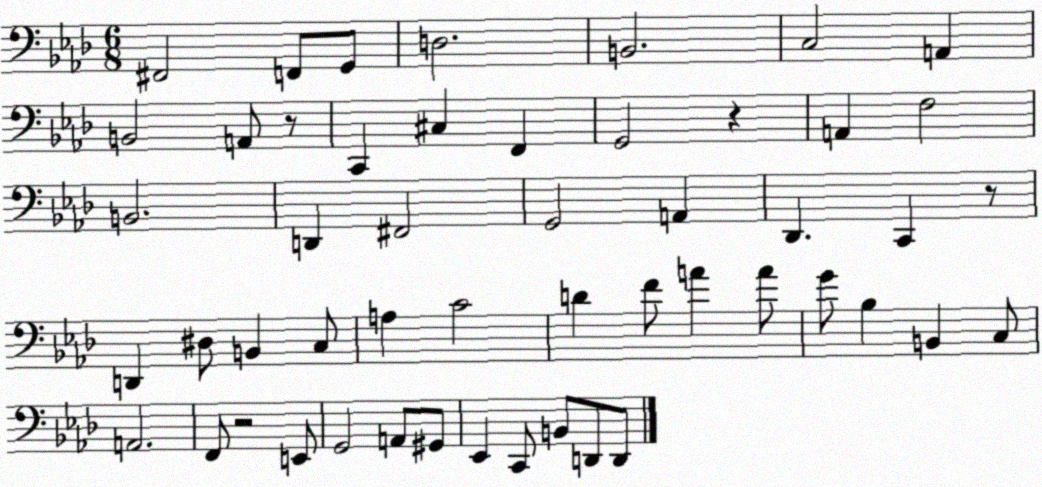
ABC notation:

X:1
T:
M:6/8
L:1/8
K:Ab clef=bass
^F,,4 =F,, G,, | =D,6 | =B,,6 | C,4 =A,,2 |
=B,,4 =A,, z | C,,2 ^C,2 F,,2 | G,,4 z2 | =A,,2 F,4 |
=B,,6 | =D,,2 ^F,,4 | G,,4 =A,,2 | D,,3 C,,2 z |
=D,,2 ^D, =B,,2 C, | =A,2 C4 | =D2 F =A2 =A | G B,2 =B,,2 C, |
=A,,6 | F,, z4 =E,, | G,,4 =A,, ^G,, | E,,2 C,, =B,, =D,, =D,, |]